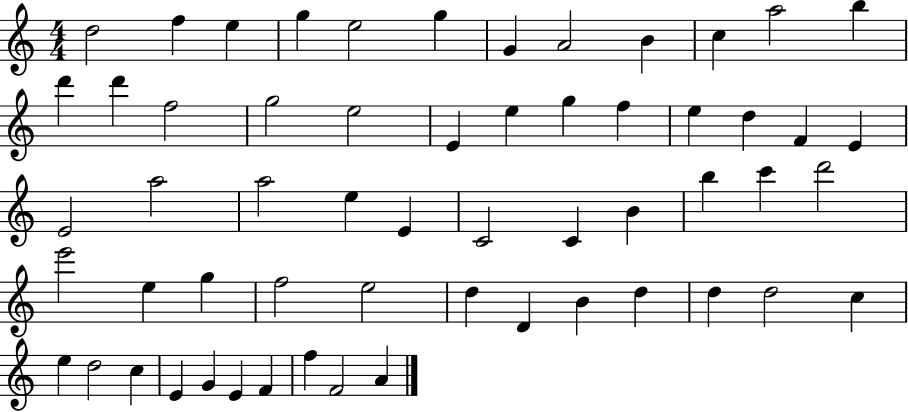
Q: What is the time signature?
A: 4/4